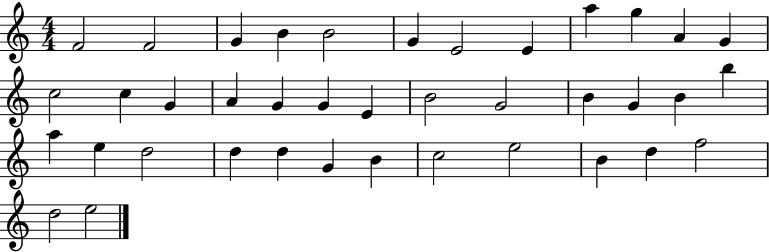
X:1
T:
M:4/4
L:1/8
K:C
F4 F4 | G2 B2 B4 | G2 E4 E2 | a2 g2 A2 G2 |
c4 c2 G2 | A2 G2 G2 E2 | B4 G4 | B2 G2 B2 b2 |
a2 e2 d4 | d2 d2 G2 B2 | c4 e4 | B2 d2 f4 |
d4 e4 |]